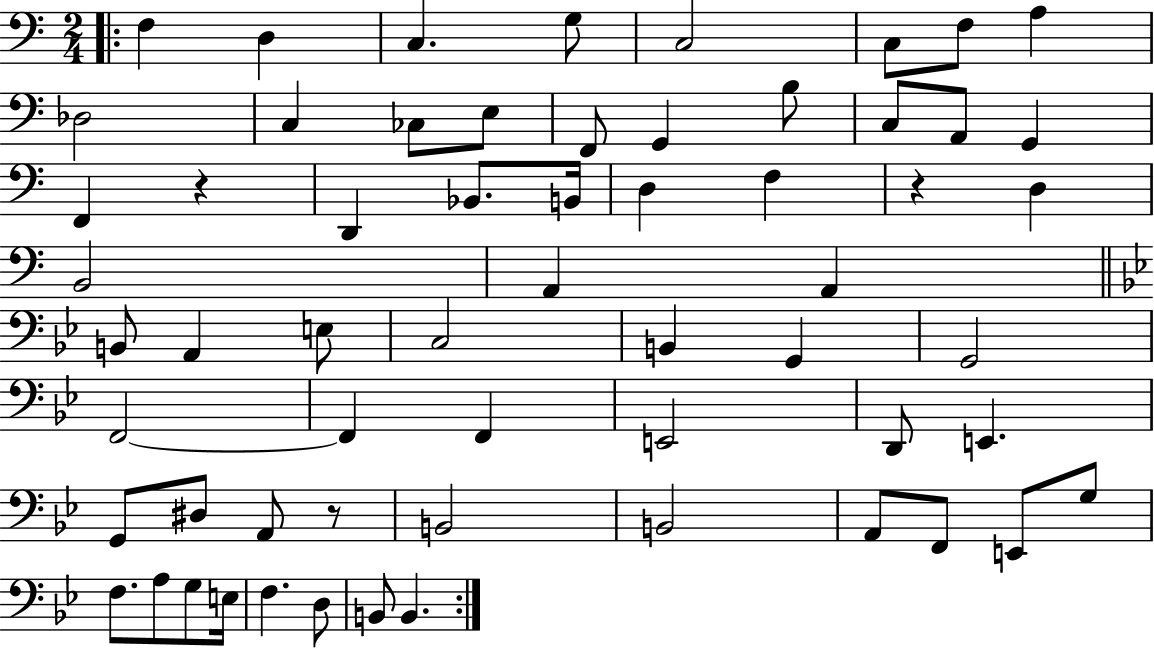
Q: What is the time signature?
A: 2/4